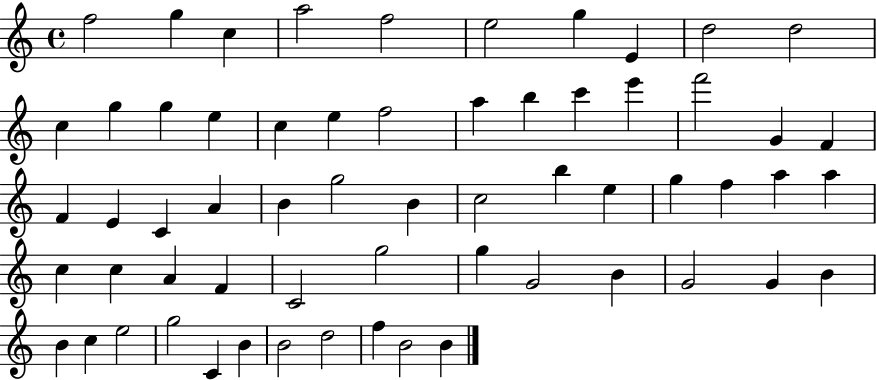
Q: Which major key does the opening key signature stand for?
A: C major